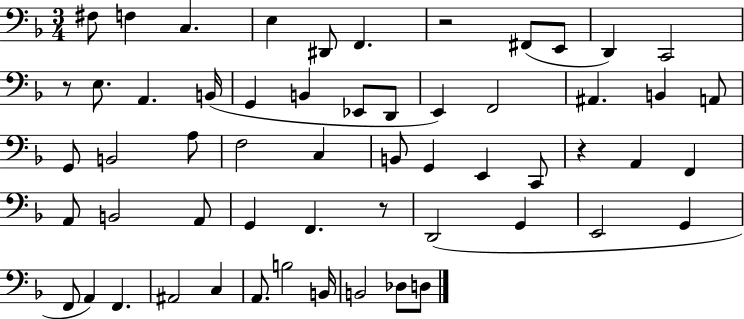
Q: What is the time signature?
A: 3/4